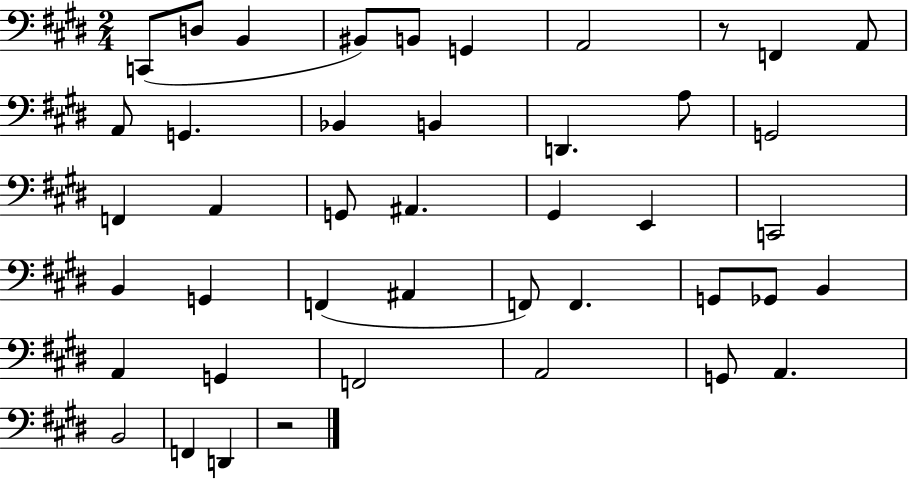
C2/e D3/e B2/q B#2/e B2/e G2/q A2/h R/e F2/q A2/e A2/e G2/q. Bb2/q B2/q D2/q. A3/e G2/h F2/q A2/q G2/e A#2/q. G#2/q E2/q C2/h B2/q G2/q F2/q A#2/q F2/e F2/q. G2/e Gb2/e B2/q A2/q G2/q F2/h A2/h G2/e A2/q. B2/h F2/q D2/q R/h